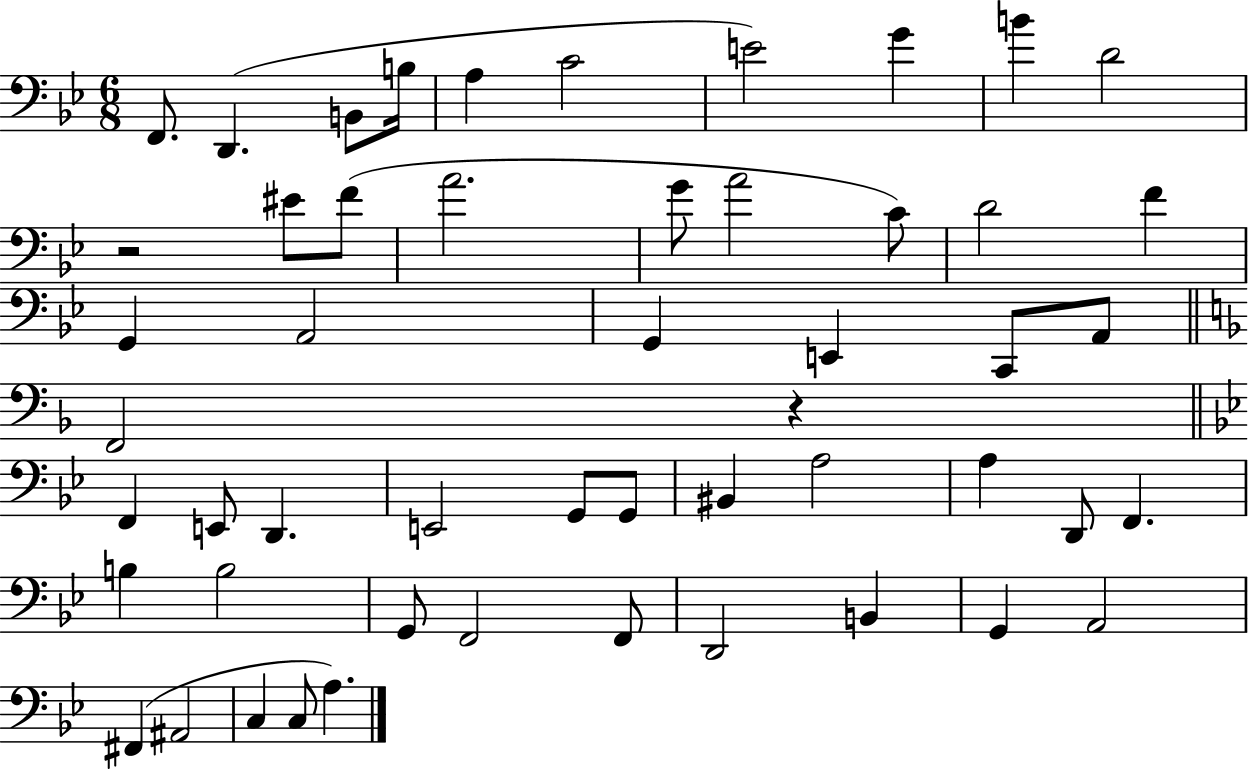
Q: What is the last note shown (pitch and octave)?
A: A3